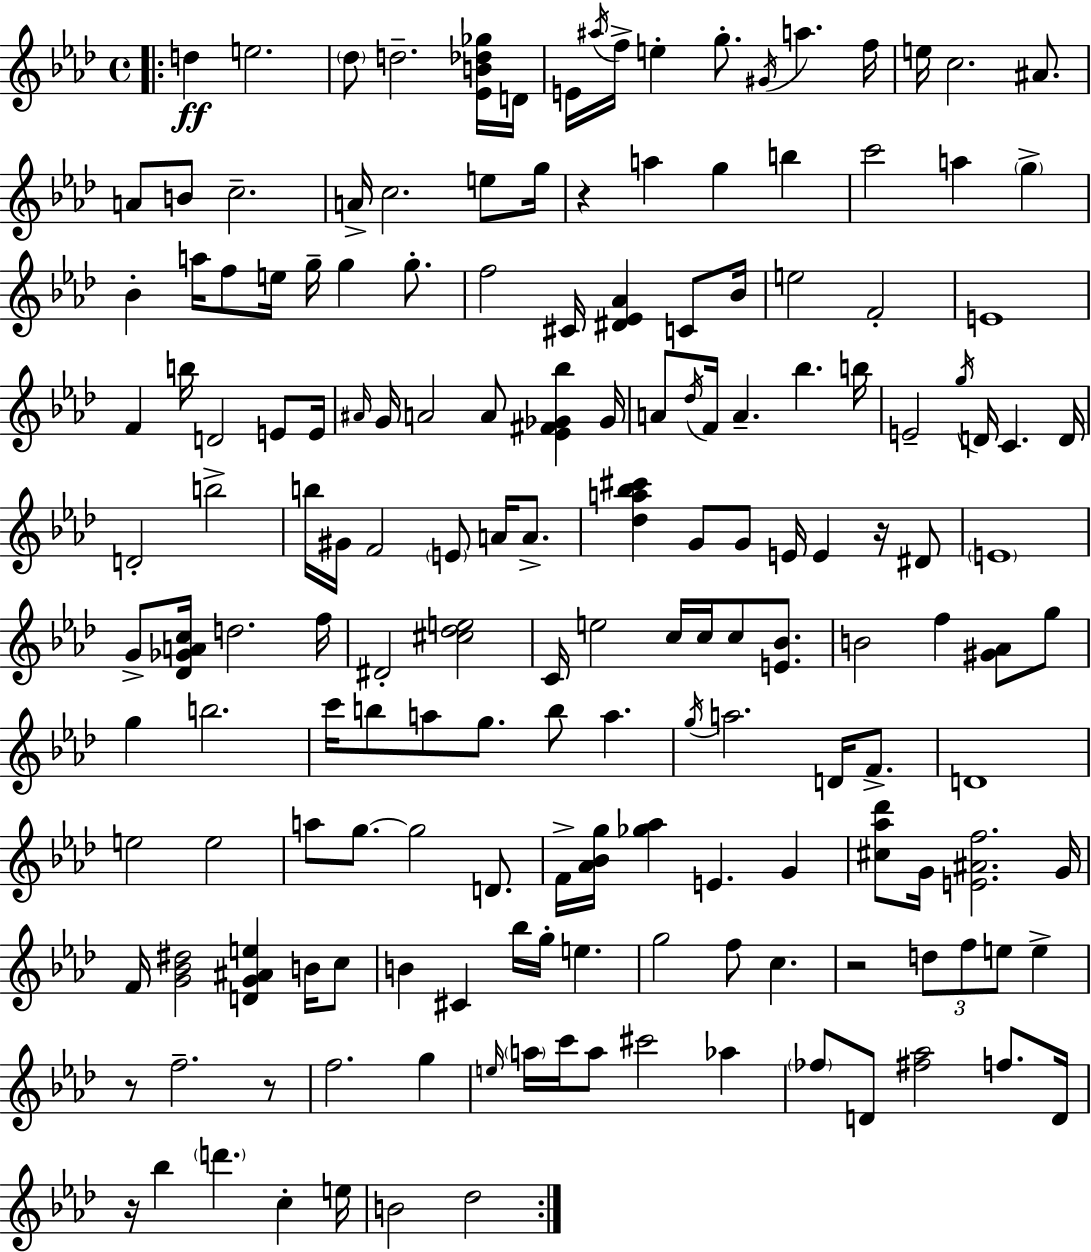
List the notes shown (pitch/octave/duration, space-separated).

D5/q E5/h. Db5/e D5/h. [Eb4,B4,Db5,Gb5]/s D4/s E4/s {A#5/s} F5/s E5/q G5/e. {G#4/s} A5/q. F5/s E5/s C5/h. A#4/e. A4/e B4/e C5/h. A4/s C5/h. E5/e G5/s R/q A5/q G5/q B5/q C6/h A5/q G5/q Bb4/q A5/s F5/e E5/s G5/s G5/q G5/e. F5/h C#4/s [D#4,Eb4,Ab4]/q C4/e Bb4/s E5/h F4/h E4/w F4/q B5/s D4/h E4/e E4/s {A#4/s} G4/s A4/h A4/e [Eb4,F#4,Gb4,Bb5]/q Gb4/s A4/e {Db5/s} F4/s A4/q. Bb5/q. B5/s E4/h {G5/s} D4/s C4/q. D4/s D4/h B5/h B5/s G#4/s F4/h E4/e A4/s A4/e. [Db5,A5,Bb5,C#6]/q G4/e G4/e E4/s E4/q R/s D#4/e E4/w G4/e [Db4,Gb4,A4,C5]/s D5/h. F5/s D#4/h [C#5,Db5,E5]/h C4/s E5/h C5/s C5/s C5/e [E4,Bb4]/e. B4/h F5/q [G#4,Ab4]/e G5/e G5/q B5/h. C6/s B5/e A5/e G5/e. B5/e A5/q. {G5/s} A5/h. D4/s F4/e. D4/w E5/h E5/h A5/e G5/e. G5/h D4/e. F4/s [Ab4,Bb4,G5]/s [Gb5,Ab5]/q E4/q. G4/q [C#5,Ab5,Db6]/e G4/s [E4,A#4,F5]/h. G4/s F4/s [G4,Bb4,D#5]/h [D4,G4,A#4,E5]/q B4/s C5/e B4/q C#4/q Bb5/s G5/s E5/q. G5/h F5/e C5/q. R/h 3(D5/e F5/e E5/e) E5/q R/e F5/h. R/e F5/h. G5/q {E5/s} A5/s C6/s A5/e C#6/h Ab5/q Fb5/e D4/e [F#5,Ab5]/h F5/e. D4/s R/s Bb5/q D6/q. C5/q E5/s B4/h Db5/h